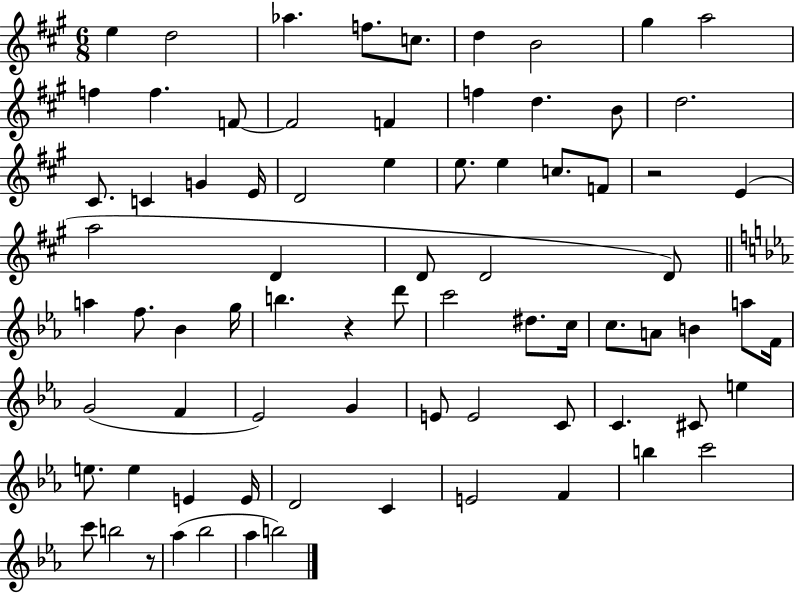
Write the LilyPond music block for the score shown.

{
  \clef treble
  \numericTimeSignature
  \time 6/8
  \key a \major
  e''4 d''2 | aes''4. f''8. c''8. | d''4 b'2 | gis''4 a''2 | \break f''4 f''4. f'8~ | f'2 f'4 | f''4 d''4. b'8 | d''2. | \break cis'8. c'4 g'4 e'16 | d'2 e''4 | e''8. e''4 c''8. f'8 | r2 e'4( | \break a''2 d'4 | d'8 d'2 d'8) | \bar "||" \break \key ees \major a''4 f''8. bes'4 g''16 | b''4. r4 d'''8 | c'''2 dis''8. c''16 | c''8. a'8 b'4 a''8 f'16 | \break g'2( f'4 | ees'2) g'4 | e'8 e'2 c'8 | c'4. cis'8 e''4 | \break e''8. e''4 e'4 e'16 | d'2 c'4 | e'2 f'4 | b''4 c'''2 | \break c'''8 b''2 r8 | aes''4( bes''2 | aes''4 b''2) | \bar "|."
}